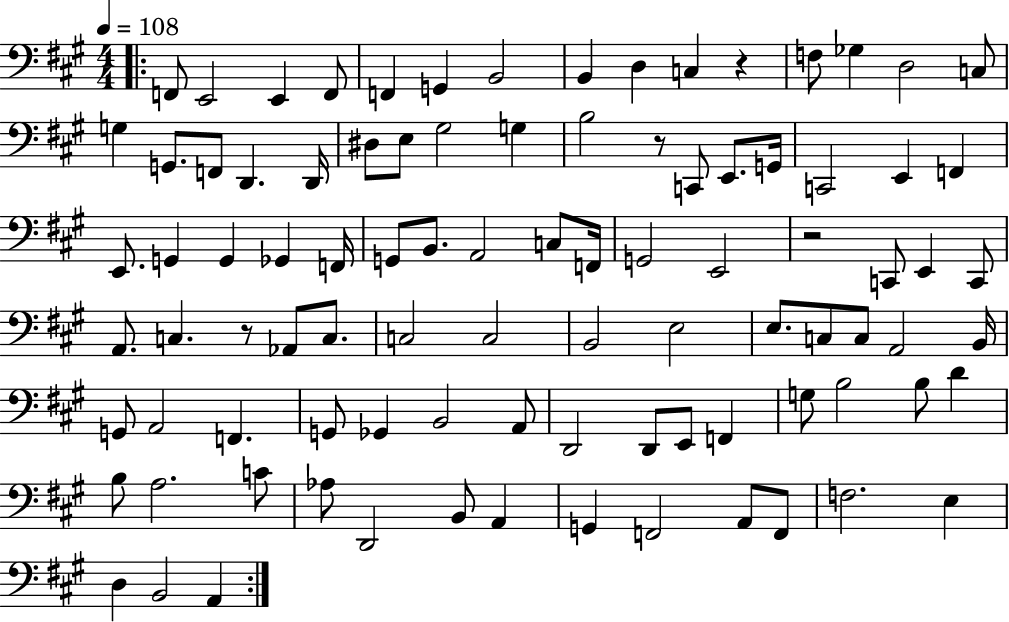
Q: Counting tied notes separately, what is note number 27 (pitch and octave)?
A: G2